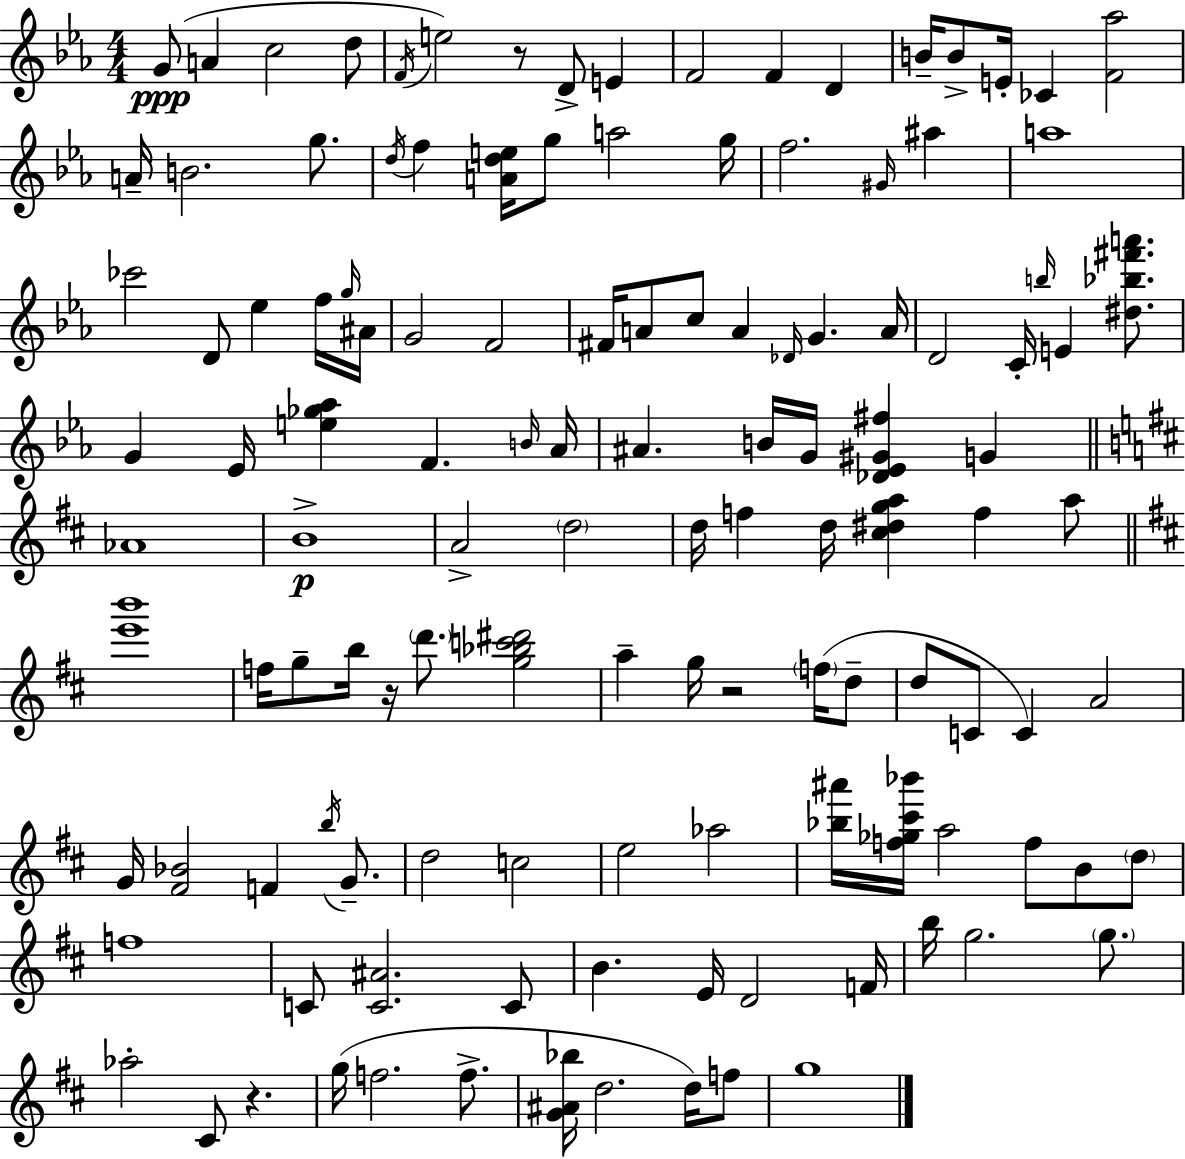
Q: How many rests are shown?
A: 4